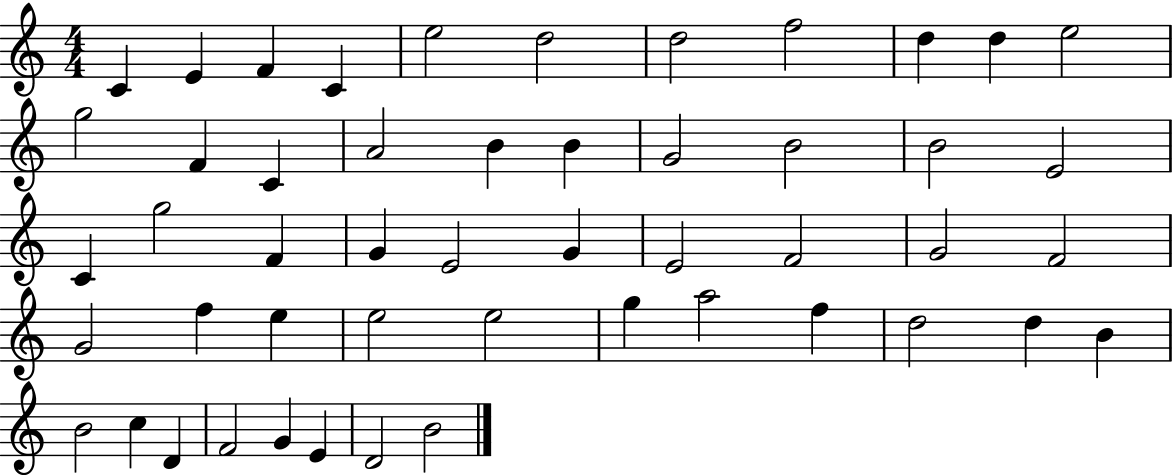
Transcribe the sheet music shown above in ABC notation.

X:1
T:
M:4/4
L:1/8
K:C
C2 E2 F2 C2 | e4 d4 | d4 f4 | d2 d2 e4 |
g4 F2 C2 | A4 B2 B2 | G4 B4 | B4 E4 |
C2 g4 F2 | G2 E4 G2 | E4 F4 | G4 F4 |
G4 f2 e2 | e4 e4 | g2 a4 f2 | d4 d2 B2 |
B4 c2 D2 | F4 G2 E2 | D4 B4 |]